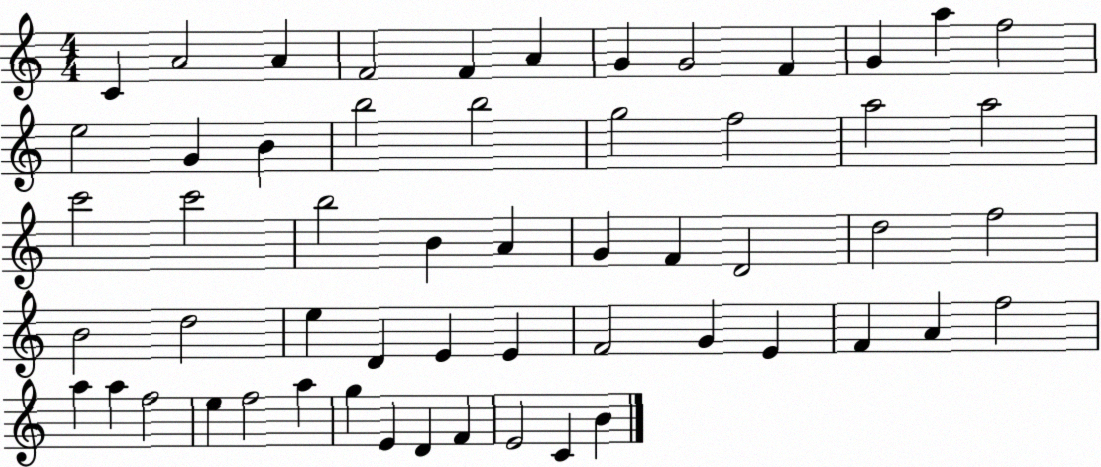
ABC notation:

X:1
T:
M:4/4
L:1/8
K:C
C2 A4 A2 | F4 F2 A2 | G2 G4 F2 | G2 a2 f4 |
e4 G2 B2 | b4 b4 | g4 f4 | a4 a4 |
c'4 c'4 | b4 B2 A2 | G2 F2 D4 | d4 f4 |
B4 d4 | e2 D2 E2 E2 | F4 G2 E2 | F2 A2 f4 |
a2 a2 f4 | e2 f4 a2 | g2 E2 D2 F2 | E4 C2 B2 |]